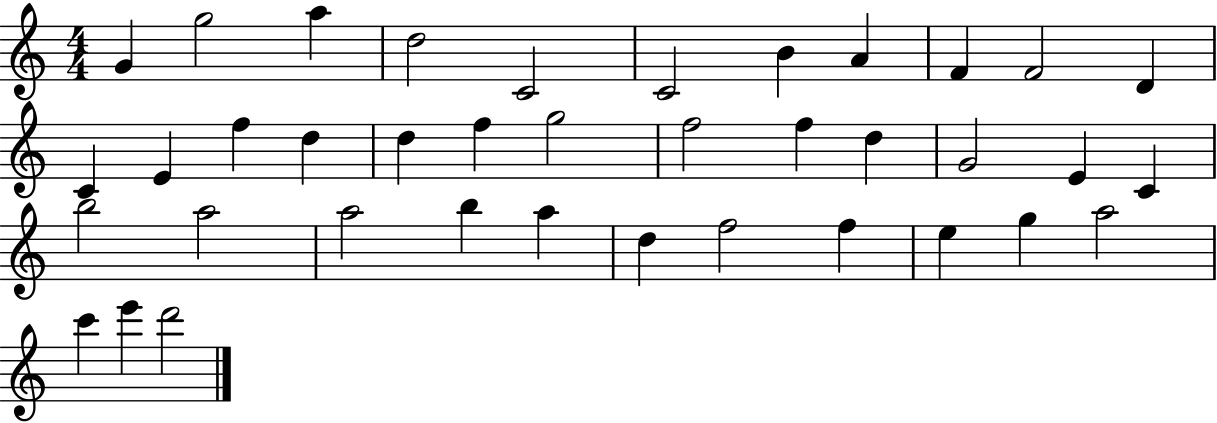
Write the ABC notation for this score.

X:1
T:
M:4/4
L:1/8
K:C
G2 g4 a2 | d4 C4 | C4 B2 A2 | F2 F4 D2 |
C2 E2 f2 d2 | d2 f2 g4 | f4 f2 d2 | G4 E2 C2 |
b4 a4 | a4 b2 a2 | d2 f4 f2 | e2 g2 a4 |
c'2 e'2 d'4 |]